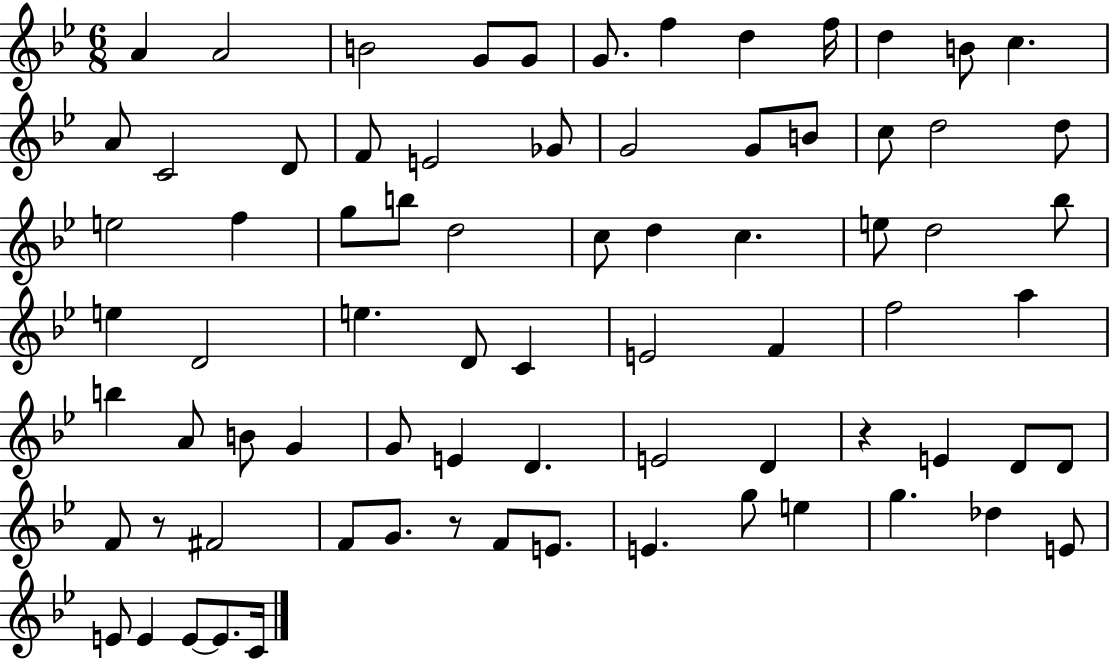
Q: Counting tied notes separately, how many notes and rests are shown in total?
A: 76